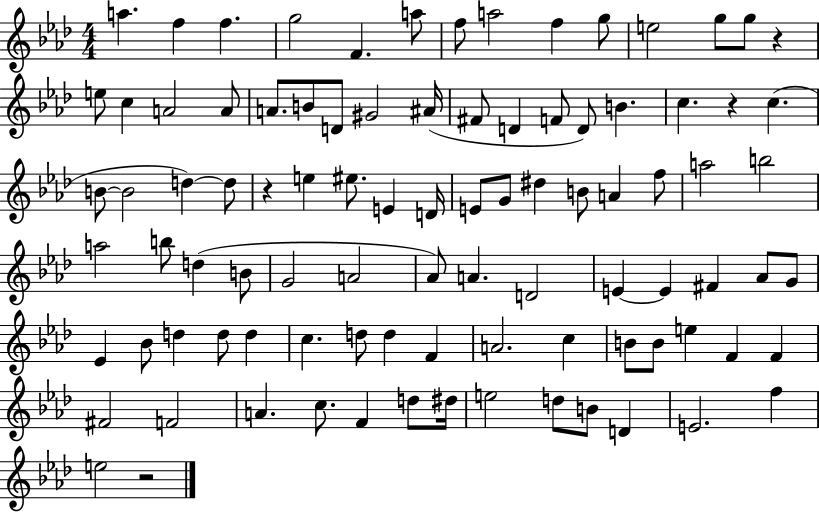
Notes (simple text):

A5/q. F5/q F5/q. G5/h F4/q. A5/e F5/e A5/h F5/q G5/e E5/h G5/e G5/e R/q E5/e C5/q A4/h A4/e A4/e. B4/e D4/e G#4/h A#4/s F#4/e D4/q F4/e D4/e B4/q. C5/q. R/q C5/q. B4/e B4/h D5/q D5/e R/q E5/q E#5/e. E4/q D4/s E4/e G4/e D#5/q B4/e A4/q F5/e A5/h B5/h A5/h B5/e D5/q B4/e G4/h A4/h Ab4/e A4/q. D4/h E4/q E4/q F#4/q Ab4/e G4/e Eb4/q Bb4/e D5/q D5/e D5/q C5/q. D5/e D5/q F4/q A4/h. C5/q B4/e B4/e E5/q F4/q F4/q F#4/h F4/h A4/q. C5/e. F4/q D5/e D#5/s E5/h D5/e B4/e D4/q E4/h. F5/q E5/h R/h